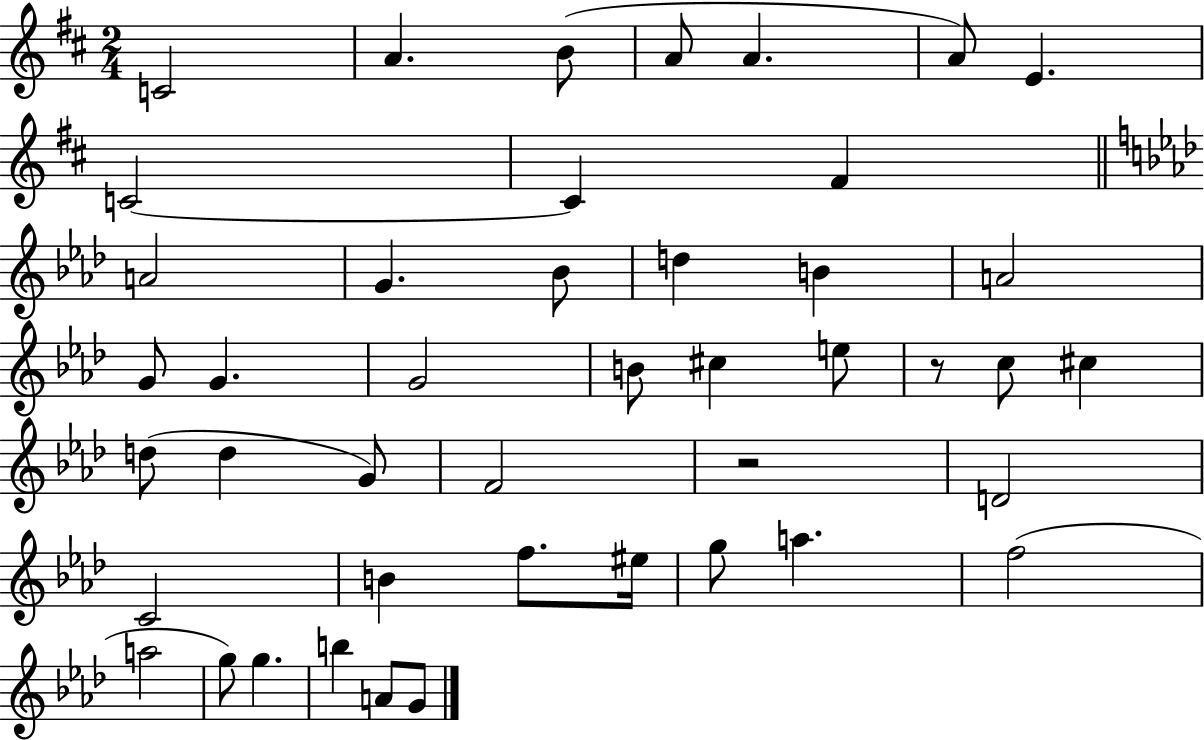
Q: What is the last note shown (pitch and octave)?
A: G4